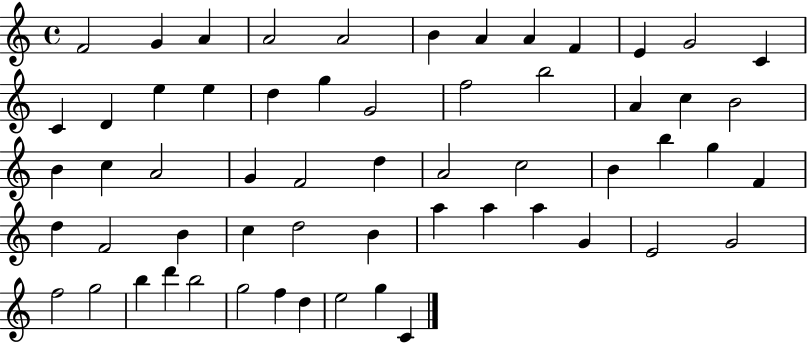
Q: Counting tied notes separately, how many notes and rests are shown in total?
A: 59